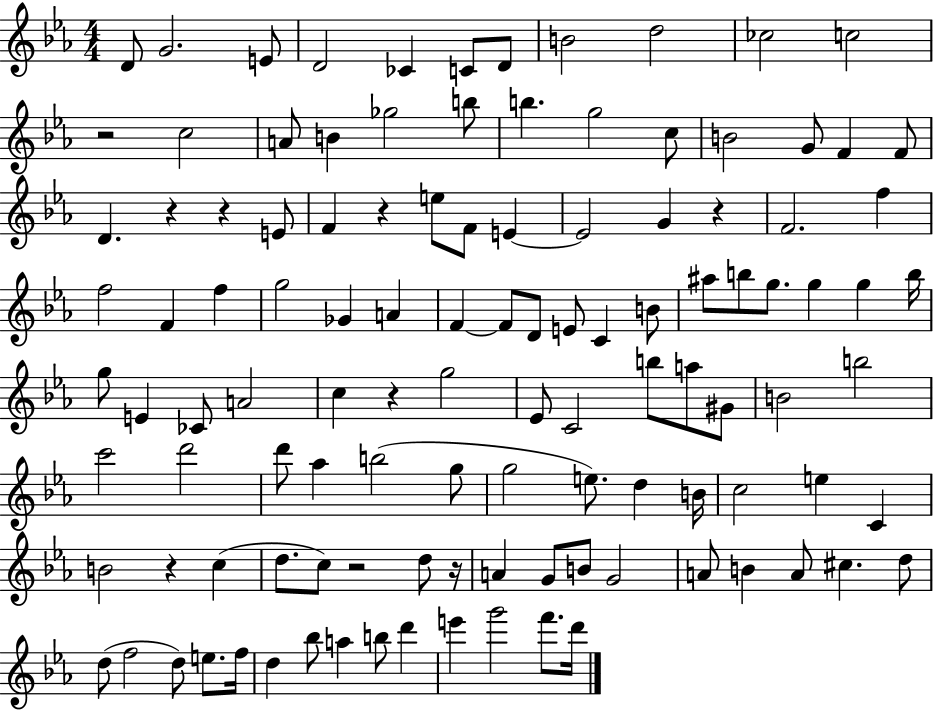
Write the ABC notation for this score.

X:1
T:
M:4/4
L:1/8
K:Eb
D G6 =E | D4 _C2 =C D | =B4 d4 | _c4 =c4 |
z4 c4 | =A =B2 _g4 =b | =b3 g4 c | =B4 G F2 F |
D3 z2 z2 =E | F2 z2 =e F =E2- | =E4 G2 z2 | F6 f2 |
f4 F2 f2 | g4 _G2 =A2 | F2- F D =E C2 =B | ^a =b g3/2 g2 g2 =b/2 |
g =E2 _C =A4 | c2 z2 g4 | E C4 =b =a ^G | =B4 =b4 |
c'4 d'4 | d' a2 (=b4 g | g4 =e3/2) d2 =B/2 | c4 =e2 C2 |
=B4 z2 (c2 | d3/2 c) z4 d z/2 | =A2 G =B G4 | =A =B2 =A ^c3 d |
(d f4 d) =e3/2 f/2 | d2 b =a2 =b d'2 | =e'2 g'4 f'3/2 d'/2 |]